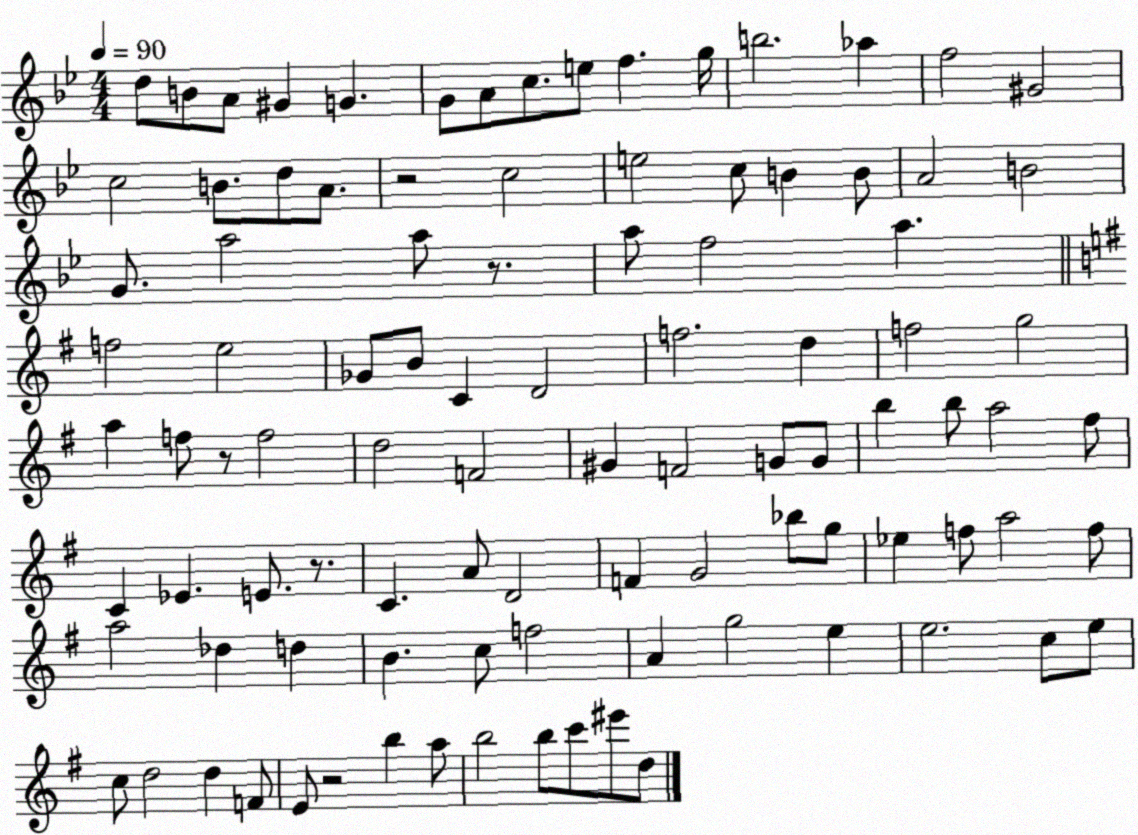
X:1
T:
M:4/4
L:1/8
Q:1/4=90
K:Bb
d =B A ^G2 =G3 | G A c3/2 =e f3 g/2 | =b6 _a2 | f4 ^G4 |
c4 =B3/2 d A3/2 | z4 c4 | =e4 c =B2 =B | A4 =B4 |
G3/2 a4 a z3/2 | a f4 a3 ||
K:G
=f4 e4 | _G B C2 D4 | =f6 d2 | =f4 g4 |
a2 =f z =f4 | d4 =F4 | ^G2 =F4 =G =G | b2 b a4 f |
C2 _E3 =E3/2 z3/2 | C3 A D4 | =F2 G4 _b g | _e2 =f a4 =f |
a4 _d2 =d2 | B3 c =f4 | A2 g4 e2 | e6 c e |
c d4 d2 =F | E z4 b2 a | b4 b c' ^e' d |]